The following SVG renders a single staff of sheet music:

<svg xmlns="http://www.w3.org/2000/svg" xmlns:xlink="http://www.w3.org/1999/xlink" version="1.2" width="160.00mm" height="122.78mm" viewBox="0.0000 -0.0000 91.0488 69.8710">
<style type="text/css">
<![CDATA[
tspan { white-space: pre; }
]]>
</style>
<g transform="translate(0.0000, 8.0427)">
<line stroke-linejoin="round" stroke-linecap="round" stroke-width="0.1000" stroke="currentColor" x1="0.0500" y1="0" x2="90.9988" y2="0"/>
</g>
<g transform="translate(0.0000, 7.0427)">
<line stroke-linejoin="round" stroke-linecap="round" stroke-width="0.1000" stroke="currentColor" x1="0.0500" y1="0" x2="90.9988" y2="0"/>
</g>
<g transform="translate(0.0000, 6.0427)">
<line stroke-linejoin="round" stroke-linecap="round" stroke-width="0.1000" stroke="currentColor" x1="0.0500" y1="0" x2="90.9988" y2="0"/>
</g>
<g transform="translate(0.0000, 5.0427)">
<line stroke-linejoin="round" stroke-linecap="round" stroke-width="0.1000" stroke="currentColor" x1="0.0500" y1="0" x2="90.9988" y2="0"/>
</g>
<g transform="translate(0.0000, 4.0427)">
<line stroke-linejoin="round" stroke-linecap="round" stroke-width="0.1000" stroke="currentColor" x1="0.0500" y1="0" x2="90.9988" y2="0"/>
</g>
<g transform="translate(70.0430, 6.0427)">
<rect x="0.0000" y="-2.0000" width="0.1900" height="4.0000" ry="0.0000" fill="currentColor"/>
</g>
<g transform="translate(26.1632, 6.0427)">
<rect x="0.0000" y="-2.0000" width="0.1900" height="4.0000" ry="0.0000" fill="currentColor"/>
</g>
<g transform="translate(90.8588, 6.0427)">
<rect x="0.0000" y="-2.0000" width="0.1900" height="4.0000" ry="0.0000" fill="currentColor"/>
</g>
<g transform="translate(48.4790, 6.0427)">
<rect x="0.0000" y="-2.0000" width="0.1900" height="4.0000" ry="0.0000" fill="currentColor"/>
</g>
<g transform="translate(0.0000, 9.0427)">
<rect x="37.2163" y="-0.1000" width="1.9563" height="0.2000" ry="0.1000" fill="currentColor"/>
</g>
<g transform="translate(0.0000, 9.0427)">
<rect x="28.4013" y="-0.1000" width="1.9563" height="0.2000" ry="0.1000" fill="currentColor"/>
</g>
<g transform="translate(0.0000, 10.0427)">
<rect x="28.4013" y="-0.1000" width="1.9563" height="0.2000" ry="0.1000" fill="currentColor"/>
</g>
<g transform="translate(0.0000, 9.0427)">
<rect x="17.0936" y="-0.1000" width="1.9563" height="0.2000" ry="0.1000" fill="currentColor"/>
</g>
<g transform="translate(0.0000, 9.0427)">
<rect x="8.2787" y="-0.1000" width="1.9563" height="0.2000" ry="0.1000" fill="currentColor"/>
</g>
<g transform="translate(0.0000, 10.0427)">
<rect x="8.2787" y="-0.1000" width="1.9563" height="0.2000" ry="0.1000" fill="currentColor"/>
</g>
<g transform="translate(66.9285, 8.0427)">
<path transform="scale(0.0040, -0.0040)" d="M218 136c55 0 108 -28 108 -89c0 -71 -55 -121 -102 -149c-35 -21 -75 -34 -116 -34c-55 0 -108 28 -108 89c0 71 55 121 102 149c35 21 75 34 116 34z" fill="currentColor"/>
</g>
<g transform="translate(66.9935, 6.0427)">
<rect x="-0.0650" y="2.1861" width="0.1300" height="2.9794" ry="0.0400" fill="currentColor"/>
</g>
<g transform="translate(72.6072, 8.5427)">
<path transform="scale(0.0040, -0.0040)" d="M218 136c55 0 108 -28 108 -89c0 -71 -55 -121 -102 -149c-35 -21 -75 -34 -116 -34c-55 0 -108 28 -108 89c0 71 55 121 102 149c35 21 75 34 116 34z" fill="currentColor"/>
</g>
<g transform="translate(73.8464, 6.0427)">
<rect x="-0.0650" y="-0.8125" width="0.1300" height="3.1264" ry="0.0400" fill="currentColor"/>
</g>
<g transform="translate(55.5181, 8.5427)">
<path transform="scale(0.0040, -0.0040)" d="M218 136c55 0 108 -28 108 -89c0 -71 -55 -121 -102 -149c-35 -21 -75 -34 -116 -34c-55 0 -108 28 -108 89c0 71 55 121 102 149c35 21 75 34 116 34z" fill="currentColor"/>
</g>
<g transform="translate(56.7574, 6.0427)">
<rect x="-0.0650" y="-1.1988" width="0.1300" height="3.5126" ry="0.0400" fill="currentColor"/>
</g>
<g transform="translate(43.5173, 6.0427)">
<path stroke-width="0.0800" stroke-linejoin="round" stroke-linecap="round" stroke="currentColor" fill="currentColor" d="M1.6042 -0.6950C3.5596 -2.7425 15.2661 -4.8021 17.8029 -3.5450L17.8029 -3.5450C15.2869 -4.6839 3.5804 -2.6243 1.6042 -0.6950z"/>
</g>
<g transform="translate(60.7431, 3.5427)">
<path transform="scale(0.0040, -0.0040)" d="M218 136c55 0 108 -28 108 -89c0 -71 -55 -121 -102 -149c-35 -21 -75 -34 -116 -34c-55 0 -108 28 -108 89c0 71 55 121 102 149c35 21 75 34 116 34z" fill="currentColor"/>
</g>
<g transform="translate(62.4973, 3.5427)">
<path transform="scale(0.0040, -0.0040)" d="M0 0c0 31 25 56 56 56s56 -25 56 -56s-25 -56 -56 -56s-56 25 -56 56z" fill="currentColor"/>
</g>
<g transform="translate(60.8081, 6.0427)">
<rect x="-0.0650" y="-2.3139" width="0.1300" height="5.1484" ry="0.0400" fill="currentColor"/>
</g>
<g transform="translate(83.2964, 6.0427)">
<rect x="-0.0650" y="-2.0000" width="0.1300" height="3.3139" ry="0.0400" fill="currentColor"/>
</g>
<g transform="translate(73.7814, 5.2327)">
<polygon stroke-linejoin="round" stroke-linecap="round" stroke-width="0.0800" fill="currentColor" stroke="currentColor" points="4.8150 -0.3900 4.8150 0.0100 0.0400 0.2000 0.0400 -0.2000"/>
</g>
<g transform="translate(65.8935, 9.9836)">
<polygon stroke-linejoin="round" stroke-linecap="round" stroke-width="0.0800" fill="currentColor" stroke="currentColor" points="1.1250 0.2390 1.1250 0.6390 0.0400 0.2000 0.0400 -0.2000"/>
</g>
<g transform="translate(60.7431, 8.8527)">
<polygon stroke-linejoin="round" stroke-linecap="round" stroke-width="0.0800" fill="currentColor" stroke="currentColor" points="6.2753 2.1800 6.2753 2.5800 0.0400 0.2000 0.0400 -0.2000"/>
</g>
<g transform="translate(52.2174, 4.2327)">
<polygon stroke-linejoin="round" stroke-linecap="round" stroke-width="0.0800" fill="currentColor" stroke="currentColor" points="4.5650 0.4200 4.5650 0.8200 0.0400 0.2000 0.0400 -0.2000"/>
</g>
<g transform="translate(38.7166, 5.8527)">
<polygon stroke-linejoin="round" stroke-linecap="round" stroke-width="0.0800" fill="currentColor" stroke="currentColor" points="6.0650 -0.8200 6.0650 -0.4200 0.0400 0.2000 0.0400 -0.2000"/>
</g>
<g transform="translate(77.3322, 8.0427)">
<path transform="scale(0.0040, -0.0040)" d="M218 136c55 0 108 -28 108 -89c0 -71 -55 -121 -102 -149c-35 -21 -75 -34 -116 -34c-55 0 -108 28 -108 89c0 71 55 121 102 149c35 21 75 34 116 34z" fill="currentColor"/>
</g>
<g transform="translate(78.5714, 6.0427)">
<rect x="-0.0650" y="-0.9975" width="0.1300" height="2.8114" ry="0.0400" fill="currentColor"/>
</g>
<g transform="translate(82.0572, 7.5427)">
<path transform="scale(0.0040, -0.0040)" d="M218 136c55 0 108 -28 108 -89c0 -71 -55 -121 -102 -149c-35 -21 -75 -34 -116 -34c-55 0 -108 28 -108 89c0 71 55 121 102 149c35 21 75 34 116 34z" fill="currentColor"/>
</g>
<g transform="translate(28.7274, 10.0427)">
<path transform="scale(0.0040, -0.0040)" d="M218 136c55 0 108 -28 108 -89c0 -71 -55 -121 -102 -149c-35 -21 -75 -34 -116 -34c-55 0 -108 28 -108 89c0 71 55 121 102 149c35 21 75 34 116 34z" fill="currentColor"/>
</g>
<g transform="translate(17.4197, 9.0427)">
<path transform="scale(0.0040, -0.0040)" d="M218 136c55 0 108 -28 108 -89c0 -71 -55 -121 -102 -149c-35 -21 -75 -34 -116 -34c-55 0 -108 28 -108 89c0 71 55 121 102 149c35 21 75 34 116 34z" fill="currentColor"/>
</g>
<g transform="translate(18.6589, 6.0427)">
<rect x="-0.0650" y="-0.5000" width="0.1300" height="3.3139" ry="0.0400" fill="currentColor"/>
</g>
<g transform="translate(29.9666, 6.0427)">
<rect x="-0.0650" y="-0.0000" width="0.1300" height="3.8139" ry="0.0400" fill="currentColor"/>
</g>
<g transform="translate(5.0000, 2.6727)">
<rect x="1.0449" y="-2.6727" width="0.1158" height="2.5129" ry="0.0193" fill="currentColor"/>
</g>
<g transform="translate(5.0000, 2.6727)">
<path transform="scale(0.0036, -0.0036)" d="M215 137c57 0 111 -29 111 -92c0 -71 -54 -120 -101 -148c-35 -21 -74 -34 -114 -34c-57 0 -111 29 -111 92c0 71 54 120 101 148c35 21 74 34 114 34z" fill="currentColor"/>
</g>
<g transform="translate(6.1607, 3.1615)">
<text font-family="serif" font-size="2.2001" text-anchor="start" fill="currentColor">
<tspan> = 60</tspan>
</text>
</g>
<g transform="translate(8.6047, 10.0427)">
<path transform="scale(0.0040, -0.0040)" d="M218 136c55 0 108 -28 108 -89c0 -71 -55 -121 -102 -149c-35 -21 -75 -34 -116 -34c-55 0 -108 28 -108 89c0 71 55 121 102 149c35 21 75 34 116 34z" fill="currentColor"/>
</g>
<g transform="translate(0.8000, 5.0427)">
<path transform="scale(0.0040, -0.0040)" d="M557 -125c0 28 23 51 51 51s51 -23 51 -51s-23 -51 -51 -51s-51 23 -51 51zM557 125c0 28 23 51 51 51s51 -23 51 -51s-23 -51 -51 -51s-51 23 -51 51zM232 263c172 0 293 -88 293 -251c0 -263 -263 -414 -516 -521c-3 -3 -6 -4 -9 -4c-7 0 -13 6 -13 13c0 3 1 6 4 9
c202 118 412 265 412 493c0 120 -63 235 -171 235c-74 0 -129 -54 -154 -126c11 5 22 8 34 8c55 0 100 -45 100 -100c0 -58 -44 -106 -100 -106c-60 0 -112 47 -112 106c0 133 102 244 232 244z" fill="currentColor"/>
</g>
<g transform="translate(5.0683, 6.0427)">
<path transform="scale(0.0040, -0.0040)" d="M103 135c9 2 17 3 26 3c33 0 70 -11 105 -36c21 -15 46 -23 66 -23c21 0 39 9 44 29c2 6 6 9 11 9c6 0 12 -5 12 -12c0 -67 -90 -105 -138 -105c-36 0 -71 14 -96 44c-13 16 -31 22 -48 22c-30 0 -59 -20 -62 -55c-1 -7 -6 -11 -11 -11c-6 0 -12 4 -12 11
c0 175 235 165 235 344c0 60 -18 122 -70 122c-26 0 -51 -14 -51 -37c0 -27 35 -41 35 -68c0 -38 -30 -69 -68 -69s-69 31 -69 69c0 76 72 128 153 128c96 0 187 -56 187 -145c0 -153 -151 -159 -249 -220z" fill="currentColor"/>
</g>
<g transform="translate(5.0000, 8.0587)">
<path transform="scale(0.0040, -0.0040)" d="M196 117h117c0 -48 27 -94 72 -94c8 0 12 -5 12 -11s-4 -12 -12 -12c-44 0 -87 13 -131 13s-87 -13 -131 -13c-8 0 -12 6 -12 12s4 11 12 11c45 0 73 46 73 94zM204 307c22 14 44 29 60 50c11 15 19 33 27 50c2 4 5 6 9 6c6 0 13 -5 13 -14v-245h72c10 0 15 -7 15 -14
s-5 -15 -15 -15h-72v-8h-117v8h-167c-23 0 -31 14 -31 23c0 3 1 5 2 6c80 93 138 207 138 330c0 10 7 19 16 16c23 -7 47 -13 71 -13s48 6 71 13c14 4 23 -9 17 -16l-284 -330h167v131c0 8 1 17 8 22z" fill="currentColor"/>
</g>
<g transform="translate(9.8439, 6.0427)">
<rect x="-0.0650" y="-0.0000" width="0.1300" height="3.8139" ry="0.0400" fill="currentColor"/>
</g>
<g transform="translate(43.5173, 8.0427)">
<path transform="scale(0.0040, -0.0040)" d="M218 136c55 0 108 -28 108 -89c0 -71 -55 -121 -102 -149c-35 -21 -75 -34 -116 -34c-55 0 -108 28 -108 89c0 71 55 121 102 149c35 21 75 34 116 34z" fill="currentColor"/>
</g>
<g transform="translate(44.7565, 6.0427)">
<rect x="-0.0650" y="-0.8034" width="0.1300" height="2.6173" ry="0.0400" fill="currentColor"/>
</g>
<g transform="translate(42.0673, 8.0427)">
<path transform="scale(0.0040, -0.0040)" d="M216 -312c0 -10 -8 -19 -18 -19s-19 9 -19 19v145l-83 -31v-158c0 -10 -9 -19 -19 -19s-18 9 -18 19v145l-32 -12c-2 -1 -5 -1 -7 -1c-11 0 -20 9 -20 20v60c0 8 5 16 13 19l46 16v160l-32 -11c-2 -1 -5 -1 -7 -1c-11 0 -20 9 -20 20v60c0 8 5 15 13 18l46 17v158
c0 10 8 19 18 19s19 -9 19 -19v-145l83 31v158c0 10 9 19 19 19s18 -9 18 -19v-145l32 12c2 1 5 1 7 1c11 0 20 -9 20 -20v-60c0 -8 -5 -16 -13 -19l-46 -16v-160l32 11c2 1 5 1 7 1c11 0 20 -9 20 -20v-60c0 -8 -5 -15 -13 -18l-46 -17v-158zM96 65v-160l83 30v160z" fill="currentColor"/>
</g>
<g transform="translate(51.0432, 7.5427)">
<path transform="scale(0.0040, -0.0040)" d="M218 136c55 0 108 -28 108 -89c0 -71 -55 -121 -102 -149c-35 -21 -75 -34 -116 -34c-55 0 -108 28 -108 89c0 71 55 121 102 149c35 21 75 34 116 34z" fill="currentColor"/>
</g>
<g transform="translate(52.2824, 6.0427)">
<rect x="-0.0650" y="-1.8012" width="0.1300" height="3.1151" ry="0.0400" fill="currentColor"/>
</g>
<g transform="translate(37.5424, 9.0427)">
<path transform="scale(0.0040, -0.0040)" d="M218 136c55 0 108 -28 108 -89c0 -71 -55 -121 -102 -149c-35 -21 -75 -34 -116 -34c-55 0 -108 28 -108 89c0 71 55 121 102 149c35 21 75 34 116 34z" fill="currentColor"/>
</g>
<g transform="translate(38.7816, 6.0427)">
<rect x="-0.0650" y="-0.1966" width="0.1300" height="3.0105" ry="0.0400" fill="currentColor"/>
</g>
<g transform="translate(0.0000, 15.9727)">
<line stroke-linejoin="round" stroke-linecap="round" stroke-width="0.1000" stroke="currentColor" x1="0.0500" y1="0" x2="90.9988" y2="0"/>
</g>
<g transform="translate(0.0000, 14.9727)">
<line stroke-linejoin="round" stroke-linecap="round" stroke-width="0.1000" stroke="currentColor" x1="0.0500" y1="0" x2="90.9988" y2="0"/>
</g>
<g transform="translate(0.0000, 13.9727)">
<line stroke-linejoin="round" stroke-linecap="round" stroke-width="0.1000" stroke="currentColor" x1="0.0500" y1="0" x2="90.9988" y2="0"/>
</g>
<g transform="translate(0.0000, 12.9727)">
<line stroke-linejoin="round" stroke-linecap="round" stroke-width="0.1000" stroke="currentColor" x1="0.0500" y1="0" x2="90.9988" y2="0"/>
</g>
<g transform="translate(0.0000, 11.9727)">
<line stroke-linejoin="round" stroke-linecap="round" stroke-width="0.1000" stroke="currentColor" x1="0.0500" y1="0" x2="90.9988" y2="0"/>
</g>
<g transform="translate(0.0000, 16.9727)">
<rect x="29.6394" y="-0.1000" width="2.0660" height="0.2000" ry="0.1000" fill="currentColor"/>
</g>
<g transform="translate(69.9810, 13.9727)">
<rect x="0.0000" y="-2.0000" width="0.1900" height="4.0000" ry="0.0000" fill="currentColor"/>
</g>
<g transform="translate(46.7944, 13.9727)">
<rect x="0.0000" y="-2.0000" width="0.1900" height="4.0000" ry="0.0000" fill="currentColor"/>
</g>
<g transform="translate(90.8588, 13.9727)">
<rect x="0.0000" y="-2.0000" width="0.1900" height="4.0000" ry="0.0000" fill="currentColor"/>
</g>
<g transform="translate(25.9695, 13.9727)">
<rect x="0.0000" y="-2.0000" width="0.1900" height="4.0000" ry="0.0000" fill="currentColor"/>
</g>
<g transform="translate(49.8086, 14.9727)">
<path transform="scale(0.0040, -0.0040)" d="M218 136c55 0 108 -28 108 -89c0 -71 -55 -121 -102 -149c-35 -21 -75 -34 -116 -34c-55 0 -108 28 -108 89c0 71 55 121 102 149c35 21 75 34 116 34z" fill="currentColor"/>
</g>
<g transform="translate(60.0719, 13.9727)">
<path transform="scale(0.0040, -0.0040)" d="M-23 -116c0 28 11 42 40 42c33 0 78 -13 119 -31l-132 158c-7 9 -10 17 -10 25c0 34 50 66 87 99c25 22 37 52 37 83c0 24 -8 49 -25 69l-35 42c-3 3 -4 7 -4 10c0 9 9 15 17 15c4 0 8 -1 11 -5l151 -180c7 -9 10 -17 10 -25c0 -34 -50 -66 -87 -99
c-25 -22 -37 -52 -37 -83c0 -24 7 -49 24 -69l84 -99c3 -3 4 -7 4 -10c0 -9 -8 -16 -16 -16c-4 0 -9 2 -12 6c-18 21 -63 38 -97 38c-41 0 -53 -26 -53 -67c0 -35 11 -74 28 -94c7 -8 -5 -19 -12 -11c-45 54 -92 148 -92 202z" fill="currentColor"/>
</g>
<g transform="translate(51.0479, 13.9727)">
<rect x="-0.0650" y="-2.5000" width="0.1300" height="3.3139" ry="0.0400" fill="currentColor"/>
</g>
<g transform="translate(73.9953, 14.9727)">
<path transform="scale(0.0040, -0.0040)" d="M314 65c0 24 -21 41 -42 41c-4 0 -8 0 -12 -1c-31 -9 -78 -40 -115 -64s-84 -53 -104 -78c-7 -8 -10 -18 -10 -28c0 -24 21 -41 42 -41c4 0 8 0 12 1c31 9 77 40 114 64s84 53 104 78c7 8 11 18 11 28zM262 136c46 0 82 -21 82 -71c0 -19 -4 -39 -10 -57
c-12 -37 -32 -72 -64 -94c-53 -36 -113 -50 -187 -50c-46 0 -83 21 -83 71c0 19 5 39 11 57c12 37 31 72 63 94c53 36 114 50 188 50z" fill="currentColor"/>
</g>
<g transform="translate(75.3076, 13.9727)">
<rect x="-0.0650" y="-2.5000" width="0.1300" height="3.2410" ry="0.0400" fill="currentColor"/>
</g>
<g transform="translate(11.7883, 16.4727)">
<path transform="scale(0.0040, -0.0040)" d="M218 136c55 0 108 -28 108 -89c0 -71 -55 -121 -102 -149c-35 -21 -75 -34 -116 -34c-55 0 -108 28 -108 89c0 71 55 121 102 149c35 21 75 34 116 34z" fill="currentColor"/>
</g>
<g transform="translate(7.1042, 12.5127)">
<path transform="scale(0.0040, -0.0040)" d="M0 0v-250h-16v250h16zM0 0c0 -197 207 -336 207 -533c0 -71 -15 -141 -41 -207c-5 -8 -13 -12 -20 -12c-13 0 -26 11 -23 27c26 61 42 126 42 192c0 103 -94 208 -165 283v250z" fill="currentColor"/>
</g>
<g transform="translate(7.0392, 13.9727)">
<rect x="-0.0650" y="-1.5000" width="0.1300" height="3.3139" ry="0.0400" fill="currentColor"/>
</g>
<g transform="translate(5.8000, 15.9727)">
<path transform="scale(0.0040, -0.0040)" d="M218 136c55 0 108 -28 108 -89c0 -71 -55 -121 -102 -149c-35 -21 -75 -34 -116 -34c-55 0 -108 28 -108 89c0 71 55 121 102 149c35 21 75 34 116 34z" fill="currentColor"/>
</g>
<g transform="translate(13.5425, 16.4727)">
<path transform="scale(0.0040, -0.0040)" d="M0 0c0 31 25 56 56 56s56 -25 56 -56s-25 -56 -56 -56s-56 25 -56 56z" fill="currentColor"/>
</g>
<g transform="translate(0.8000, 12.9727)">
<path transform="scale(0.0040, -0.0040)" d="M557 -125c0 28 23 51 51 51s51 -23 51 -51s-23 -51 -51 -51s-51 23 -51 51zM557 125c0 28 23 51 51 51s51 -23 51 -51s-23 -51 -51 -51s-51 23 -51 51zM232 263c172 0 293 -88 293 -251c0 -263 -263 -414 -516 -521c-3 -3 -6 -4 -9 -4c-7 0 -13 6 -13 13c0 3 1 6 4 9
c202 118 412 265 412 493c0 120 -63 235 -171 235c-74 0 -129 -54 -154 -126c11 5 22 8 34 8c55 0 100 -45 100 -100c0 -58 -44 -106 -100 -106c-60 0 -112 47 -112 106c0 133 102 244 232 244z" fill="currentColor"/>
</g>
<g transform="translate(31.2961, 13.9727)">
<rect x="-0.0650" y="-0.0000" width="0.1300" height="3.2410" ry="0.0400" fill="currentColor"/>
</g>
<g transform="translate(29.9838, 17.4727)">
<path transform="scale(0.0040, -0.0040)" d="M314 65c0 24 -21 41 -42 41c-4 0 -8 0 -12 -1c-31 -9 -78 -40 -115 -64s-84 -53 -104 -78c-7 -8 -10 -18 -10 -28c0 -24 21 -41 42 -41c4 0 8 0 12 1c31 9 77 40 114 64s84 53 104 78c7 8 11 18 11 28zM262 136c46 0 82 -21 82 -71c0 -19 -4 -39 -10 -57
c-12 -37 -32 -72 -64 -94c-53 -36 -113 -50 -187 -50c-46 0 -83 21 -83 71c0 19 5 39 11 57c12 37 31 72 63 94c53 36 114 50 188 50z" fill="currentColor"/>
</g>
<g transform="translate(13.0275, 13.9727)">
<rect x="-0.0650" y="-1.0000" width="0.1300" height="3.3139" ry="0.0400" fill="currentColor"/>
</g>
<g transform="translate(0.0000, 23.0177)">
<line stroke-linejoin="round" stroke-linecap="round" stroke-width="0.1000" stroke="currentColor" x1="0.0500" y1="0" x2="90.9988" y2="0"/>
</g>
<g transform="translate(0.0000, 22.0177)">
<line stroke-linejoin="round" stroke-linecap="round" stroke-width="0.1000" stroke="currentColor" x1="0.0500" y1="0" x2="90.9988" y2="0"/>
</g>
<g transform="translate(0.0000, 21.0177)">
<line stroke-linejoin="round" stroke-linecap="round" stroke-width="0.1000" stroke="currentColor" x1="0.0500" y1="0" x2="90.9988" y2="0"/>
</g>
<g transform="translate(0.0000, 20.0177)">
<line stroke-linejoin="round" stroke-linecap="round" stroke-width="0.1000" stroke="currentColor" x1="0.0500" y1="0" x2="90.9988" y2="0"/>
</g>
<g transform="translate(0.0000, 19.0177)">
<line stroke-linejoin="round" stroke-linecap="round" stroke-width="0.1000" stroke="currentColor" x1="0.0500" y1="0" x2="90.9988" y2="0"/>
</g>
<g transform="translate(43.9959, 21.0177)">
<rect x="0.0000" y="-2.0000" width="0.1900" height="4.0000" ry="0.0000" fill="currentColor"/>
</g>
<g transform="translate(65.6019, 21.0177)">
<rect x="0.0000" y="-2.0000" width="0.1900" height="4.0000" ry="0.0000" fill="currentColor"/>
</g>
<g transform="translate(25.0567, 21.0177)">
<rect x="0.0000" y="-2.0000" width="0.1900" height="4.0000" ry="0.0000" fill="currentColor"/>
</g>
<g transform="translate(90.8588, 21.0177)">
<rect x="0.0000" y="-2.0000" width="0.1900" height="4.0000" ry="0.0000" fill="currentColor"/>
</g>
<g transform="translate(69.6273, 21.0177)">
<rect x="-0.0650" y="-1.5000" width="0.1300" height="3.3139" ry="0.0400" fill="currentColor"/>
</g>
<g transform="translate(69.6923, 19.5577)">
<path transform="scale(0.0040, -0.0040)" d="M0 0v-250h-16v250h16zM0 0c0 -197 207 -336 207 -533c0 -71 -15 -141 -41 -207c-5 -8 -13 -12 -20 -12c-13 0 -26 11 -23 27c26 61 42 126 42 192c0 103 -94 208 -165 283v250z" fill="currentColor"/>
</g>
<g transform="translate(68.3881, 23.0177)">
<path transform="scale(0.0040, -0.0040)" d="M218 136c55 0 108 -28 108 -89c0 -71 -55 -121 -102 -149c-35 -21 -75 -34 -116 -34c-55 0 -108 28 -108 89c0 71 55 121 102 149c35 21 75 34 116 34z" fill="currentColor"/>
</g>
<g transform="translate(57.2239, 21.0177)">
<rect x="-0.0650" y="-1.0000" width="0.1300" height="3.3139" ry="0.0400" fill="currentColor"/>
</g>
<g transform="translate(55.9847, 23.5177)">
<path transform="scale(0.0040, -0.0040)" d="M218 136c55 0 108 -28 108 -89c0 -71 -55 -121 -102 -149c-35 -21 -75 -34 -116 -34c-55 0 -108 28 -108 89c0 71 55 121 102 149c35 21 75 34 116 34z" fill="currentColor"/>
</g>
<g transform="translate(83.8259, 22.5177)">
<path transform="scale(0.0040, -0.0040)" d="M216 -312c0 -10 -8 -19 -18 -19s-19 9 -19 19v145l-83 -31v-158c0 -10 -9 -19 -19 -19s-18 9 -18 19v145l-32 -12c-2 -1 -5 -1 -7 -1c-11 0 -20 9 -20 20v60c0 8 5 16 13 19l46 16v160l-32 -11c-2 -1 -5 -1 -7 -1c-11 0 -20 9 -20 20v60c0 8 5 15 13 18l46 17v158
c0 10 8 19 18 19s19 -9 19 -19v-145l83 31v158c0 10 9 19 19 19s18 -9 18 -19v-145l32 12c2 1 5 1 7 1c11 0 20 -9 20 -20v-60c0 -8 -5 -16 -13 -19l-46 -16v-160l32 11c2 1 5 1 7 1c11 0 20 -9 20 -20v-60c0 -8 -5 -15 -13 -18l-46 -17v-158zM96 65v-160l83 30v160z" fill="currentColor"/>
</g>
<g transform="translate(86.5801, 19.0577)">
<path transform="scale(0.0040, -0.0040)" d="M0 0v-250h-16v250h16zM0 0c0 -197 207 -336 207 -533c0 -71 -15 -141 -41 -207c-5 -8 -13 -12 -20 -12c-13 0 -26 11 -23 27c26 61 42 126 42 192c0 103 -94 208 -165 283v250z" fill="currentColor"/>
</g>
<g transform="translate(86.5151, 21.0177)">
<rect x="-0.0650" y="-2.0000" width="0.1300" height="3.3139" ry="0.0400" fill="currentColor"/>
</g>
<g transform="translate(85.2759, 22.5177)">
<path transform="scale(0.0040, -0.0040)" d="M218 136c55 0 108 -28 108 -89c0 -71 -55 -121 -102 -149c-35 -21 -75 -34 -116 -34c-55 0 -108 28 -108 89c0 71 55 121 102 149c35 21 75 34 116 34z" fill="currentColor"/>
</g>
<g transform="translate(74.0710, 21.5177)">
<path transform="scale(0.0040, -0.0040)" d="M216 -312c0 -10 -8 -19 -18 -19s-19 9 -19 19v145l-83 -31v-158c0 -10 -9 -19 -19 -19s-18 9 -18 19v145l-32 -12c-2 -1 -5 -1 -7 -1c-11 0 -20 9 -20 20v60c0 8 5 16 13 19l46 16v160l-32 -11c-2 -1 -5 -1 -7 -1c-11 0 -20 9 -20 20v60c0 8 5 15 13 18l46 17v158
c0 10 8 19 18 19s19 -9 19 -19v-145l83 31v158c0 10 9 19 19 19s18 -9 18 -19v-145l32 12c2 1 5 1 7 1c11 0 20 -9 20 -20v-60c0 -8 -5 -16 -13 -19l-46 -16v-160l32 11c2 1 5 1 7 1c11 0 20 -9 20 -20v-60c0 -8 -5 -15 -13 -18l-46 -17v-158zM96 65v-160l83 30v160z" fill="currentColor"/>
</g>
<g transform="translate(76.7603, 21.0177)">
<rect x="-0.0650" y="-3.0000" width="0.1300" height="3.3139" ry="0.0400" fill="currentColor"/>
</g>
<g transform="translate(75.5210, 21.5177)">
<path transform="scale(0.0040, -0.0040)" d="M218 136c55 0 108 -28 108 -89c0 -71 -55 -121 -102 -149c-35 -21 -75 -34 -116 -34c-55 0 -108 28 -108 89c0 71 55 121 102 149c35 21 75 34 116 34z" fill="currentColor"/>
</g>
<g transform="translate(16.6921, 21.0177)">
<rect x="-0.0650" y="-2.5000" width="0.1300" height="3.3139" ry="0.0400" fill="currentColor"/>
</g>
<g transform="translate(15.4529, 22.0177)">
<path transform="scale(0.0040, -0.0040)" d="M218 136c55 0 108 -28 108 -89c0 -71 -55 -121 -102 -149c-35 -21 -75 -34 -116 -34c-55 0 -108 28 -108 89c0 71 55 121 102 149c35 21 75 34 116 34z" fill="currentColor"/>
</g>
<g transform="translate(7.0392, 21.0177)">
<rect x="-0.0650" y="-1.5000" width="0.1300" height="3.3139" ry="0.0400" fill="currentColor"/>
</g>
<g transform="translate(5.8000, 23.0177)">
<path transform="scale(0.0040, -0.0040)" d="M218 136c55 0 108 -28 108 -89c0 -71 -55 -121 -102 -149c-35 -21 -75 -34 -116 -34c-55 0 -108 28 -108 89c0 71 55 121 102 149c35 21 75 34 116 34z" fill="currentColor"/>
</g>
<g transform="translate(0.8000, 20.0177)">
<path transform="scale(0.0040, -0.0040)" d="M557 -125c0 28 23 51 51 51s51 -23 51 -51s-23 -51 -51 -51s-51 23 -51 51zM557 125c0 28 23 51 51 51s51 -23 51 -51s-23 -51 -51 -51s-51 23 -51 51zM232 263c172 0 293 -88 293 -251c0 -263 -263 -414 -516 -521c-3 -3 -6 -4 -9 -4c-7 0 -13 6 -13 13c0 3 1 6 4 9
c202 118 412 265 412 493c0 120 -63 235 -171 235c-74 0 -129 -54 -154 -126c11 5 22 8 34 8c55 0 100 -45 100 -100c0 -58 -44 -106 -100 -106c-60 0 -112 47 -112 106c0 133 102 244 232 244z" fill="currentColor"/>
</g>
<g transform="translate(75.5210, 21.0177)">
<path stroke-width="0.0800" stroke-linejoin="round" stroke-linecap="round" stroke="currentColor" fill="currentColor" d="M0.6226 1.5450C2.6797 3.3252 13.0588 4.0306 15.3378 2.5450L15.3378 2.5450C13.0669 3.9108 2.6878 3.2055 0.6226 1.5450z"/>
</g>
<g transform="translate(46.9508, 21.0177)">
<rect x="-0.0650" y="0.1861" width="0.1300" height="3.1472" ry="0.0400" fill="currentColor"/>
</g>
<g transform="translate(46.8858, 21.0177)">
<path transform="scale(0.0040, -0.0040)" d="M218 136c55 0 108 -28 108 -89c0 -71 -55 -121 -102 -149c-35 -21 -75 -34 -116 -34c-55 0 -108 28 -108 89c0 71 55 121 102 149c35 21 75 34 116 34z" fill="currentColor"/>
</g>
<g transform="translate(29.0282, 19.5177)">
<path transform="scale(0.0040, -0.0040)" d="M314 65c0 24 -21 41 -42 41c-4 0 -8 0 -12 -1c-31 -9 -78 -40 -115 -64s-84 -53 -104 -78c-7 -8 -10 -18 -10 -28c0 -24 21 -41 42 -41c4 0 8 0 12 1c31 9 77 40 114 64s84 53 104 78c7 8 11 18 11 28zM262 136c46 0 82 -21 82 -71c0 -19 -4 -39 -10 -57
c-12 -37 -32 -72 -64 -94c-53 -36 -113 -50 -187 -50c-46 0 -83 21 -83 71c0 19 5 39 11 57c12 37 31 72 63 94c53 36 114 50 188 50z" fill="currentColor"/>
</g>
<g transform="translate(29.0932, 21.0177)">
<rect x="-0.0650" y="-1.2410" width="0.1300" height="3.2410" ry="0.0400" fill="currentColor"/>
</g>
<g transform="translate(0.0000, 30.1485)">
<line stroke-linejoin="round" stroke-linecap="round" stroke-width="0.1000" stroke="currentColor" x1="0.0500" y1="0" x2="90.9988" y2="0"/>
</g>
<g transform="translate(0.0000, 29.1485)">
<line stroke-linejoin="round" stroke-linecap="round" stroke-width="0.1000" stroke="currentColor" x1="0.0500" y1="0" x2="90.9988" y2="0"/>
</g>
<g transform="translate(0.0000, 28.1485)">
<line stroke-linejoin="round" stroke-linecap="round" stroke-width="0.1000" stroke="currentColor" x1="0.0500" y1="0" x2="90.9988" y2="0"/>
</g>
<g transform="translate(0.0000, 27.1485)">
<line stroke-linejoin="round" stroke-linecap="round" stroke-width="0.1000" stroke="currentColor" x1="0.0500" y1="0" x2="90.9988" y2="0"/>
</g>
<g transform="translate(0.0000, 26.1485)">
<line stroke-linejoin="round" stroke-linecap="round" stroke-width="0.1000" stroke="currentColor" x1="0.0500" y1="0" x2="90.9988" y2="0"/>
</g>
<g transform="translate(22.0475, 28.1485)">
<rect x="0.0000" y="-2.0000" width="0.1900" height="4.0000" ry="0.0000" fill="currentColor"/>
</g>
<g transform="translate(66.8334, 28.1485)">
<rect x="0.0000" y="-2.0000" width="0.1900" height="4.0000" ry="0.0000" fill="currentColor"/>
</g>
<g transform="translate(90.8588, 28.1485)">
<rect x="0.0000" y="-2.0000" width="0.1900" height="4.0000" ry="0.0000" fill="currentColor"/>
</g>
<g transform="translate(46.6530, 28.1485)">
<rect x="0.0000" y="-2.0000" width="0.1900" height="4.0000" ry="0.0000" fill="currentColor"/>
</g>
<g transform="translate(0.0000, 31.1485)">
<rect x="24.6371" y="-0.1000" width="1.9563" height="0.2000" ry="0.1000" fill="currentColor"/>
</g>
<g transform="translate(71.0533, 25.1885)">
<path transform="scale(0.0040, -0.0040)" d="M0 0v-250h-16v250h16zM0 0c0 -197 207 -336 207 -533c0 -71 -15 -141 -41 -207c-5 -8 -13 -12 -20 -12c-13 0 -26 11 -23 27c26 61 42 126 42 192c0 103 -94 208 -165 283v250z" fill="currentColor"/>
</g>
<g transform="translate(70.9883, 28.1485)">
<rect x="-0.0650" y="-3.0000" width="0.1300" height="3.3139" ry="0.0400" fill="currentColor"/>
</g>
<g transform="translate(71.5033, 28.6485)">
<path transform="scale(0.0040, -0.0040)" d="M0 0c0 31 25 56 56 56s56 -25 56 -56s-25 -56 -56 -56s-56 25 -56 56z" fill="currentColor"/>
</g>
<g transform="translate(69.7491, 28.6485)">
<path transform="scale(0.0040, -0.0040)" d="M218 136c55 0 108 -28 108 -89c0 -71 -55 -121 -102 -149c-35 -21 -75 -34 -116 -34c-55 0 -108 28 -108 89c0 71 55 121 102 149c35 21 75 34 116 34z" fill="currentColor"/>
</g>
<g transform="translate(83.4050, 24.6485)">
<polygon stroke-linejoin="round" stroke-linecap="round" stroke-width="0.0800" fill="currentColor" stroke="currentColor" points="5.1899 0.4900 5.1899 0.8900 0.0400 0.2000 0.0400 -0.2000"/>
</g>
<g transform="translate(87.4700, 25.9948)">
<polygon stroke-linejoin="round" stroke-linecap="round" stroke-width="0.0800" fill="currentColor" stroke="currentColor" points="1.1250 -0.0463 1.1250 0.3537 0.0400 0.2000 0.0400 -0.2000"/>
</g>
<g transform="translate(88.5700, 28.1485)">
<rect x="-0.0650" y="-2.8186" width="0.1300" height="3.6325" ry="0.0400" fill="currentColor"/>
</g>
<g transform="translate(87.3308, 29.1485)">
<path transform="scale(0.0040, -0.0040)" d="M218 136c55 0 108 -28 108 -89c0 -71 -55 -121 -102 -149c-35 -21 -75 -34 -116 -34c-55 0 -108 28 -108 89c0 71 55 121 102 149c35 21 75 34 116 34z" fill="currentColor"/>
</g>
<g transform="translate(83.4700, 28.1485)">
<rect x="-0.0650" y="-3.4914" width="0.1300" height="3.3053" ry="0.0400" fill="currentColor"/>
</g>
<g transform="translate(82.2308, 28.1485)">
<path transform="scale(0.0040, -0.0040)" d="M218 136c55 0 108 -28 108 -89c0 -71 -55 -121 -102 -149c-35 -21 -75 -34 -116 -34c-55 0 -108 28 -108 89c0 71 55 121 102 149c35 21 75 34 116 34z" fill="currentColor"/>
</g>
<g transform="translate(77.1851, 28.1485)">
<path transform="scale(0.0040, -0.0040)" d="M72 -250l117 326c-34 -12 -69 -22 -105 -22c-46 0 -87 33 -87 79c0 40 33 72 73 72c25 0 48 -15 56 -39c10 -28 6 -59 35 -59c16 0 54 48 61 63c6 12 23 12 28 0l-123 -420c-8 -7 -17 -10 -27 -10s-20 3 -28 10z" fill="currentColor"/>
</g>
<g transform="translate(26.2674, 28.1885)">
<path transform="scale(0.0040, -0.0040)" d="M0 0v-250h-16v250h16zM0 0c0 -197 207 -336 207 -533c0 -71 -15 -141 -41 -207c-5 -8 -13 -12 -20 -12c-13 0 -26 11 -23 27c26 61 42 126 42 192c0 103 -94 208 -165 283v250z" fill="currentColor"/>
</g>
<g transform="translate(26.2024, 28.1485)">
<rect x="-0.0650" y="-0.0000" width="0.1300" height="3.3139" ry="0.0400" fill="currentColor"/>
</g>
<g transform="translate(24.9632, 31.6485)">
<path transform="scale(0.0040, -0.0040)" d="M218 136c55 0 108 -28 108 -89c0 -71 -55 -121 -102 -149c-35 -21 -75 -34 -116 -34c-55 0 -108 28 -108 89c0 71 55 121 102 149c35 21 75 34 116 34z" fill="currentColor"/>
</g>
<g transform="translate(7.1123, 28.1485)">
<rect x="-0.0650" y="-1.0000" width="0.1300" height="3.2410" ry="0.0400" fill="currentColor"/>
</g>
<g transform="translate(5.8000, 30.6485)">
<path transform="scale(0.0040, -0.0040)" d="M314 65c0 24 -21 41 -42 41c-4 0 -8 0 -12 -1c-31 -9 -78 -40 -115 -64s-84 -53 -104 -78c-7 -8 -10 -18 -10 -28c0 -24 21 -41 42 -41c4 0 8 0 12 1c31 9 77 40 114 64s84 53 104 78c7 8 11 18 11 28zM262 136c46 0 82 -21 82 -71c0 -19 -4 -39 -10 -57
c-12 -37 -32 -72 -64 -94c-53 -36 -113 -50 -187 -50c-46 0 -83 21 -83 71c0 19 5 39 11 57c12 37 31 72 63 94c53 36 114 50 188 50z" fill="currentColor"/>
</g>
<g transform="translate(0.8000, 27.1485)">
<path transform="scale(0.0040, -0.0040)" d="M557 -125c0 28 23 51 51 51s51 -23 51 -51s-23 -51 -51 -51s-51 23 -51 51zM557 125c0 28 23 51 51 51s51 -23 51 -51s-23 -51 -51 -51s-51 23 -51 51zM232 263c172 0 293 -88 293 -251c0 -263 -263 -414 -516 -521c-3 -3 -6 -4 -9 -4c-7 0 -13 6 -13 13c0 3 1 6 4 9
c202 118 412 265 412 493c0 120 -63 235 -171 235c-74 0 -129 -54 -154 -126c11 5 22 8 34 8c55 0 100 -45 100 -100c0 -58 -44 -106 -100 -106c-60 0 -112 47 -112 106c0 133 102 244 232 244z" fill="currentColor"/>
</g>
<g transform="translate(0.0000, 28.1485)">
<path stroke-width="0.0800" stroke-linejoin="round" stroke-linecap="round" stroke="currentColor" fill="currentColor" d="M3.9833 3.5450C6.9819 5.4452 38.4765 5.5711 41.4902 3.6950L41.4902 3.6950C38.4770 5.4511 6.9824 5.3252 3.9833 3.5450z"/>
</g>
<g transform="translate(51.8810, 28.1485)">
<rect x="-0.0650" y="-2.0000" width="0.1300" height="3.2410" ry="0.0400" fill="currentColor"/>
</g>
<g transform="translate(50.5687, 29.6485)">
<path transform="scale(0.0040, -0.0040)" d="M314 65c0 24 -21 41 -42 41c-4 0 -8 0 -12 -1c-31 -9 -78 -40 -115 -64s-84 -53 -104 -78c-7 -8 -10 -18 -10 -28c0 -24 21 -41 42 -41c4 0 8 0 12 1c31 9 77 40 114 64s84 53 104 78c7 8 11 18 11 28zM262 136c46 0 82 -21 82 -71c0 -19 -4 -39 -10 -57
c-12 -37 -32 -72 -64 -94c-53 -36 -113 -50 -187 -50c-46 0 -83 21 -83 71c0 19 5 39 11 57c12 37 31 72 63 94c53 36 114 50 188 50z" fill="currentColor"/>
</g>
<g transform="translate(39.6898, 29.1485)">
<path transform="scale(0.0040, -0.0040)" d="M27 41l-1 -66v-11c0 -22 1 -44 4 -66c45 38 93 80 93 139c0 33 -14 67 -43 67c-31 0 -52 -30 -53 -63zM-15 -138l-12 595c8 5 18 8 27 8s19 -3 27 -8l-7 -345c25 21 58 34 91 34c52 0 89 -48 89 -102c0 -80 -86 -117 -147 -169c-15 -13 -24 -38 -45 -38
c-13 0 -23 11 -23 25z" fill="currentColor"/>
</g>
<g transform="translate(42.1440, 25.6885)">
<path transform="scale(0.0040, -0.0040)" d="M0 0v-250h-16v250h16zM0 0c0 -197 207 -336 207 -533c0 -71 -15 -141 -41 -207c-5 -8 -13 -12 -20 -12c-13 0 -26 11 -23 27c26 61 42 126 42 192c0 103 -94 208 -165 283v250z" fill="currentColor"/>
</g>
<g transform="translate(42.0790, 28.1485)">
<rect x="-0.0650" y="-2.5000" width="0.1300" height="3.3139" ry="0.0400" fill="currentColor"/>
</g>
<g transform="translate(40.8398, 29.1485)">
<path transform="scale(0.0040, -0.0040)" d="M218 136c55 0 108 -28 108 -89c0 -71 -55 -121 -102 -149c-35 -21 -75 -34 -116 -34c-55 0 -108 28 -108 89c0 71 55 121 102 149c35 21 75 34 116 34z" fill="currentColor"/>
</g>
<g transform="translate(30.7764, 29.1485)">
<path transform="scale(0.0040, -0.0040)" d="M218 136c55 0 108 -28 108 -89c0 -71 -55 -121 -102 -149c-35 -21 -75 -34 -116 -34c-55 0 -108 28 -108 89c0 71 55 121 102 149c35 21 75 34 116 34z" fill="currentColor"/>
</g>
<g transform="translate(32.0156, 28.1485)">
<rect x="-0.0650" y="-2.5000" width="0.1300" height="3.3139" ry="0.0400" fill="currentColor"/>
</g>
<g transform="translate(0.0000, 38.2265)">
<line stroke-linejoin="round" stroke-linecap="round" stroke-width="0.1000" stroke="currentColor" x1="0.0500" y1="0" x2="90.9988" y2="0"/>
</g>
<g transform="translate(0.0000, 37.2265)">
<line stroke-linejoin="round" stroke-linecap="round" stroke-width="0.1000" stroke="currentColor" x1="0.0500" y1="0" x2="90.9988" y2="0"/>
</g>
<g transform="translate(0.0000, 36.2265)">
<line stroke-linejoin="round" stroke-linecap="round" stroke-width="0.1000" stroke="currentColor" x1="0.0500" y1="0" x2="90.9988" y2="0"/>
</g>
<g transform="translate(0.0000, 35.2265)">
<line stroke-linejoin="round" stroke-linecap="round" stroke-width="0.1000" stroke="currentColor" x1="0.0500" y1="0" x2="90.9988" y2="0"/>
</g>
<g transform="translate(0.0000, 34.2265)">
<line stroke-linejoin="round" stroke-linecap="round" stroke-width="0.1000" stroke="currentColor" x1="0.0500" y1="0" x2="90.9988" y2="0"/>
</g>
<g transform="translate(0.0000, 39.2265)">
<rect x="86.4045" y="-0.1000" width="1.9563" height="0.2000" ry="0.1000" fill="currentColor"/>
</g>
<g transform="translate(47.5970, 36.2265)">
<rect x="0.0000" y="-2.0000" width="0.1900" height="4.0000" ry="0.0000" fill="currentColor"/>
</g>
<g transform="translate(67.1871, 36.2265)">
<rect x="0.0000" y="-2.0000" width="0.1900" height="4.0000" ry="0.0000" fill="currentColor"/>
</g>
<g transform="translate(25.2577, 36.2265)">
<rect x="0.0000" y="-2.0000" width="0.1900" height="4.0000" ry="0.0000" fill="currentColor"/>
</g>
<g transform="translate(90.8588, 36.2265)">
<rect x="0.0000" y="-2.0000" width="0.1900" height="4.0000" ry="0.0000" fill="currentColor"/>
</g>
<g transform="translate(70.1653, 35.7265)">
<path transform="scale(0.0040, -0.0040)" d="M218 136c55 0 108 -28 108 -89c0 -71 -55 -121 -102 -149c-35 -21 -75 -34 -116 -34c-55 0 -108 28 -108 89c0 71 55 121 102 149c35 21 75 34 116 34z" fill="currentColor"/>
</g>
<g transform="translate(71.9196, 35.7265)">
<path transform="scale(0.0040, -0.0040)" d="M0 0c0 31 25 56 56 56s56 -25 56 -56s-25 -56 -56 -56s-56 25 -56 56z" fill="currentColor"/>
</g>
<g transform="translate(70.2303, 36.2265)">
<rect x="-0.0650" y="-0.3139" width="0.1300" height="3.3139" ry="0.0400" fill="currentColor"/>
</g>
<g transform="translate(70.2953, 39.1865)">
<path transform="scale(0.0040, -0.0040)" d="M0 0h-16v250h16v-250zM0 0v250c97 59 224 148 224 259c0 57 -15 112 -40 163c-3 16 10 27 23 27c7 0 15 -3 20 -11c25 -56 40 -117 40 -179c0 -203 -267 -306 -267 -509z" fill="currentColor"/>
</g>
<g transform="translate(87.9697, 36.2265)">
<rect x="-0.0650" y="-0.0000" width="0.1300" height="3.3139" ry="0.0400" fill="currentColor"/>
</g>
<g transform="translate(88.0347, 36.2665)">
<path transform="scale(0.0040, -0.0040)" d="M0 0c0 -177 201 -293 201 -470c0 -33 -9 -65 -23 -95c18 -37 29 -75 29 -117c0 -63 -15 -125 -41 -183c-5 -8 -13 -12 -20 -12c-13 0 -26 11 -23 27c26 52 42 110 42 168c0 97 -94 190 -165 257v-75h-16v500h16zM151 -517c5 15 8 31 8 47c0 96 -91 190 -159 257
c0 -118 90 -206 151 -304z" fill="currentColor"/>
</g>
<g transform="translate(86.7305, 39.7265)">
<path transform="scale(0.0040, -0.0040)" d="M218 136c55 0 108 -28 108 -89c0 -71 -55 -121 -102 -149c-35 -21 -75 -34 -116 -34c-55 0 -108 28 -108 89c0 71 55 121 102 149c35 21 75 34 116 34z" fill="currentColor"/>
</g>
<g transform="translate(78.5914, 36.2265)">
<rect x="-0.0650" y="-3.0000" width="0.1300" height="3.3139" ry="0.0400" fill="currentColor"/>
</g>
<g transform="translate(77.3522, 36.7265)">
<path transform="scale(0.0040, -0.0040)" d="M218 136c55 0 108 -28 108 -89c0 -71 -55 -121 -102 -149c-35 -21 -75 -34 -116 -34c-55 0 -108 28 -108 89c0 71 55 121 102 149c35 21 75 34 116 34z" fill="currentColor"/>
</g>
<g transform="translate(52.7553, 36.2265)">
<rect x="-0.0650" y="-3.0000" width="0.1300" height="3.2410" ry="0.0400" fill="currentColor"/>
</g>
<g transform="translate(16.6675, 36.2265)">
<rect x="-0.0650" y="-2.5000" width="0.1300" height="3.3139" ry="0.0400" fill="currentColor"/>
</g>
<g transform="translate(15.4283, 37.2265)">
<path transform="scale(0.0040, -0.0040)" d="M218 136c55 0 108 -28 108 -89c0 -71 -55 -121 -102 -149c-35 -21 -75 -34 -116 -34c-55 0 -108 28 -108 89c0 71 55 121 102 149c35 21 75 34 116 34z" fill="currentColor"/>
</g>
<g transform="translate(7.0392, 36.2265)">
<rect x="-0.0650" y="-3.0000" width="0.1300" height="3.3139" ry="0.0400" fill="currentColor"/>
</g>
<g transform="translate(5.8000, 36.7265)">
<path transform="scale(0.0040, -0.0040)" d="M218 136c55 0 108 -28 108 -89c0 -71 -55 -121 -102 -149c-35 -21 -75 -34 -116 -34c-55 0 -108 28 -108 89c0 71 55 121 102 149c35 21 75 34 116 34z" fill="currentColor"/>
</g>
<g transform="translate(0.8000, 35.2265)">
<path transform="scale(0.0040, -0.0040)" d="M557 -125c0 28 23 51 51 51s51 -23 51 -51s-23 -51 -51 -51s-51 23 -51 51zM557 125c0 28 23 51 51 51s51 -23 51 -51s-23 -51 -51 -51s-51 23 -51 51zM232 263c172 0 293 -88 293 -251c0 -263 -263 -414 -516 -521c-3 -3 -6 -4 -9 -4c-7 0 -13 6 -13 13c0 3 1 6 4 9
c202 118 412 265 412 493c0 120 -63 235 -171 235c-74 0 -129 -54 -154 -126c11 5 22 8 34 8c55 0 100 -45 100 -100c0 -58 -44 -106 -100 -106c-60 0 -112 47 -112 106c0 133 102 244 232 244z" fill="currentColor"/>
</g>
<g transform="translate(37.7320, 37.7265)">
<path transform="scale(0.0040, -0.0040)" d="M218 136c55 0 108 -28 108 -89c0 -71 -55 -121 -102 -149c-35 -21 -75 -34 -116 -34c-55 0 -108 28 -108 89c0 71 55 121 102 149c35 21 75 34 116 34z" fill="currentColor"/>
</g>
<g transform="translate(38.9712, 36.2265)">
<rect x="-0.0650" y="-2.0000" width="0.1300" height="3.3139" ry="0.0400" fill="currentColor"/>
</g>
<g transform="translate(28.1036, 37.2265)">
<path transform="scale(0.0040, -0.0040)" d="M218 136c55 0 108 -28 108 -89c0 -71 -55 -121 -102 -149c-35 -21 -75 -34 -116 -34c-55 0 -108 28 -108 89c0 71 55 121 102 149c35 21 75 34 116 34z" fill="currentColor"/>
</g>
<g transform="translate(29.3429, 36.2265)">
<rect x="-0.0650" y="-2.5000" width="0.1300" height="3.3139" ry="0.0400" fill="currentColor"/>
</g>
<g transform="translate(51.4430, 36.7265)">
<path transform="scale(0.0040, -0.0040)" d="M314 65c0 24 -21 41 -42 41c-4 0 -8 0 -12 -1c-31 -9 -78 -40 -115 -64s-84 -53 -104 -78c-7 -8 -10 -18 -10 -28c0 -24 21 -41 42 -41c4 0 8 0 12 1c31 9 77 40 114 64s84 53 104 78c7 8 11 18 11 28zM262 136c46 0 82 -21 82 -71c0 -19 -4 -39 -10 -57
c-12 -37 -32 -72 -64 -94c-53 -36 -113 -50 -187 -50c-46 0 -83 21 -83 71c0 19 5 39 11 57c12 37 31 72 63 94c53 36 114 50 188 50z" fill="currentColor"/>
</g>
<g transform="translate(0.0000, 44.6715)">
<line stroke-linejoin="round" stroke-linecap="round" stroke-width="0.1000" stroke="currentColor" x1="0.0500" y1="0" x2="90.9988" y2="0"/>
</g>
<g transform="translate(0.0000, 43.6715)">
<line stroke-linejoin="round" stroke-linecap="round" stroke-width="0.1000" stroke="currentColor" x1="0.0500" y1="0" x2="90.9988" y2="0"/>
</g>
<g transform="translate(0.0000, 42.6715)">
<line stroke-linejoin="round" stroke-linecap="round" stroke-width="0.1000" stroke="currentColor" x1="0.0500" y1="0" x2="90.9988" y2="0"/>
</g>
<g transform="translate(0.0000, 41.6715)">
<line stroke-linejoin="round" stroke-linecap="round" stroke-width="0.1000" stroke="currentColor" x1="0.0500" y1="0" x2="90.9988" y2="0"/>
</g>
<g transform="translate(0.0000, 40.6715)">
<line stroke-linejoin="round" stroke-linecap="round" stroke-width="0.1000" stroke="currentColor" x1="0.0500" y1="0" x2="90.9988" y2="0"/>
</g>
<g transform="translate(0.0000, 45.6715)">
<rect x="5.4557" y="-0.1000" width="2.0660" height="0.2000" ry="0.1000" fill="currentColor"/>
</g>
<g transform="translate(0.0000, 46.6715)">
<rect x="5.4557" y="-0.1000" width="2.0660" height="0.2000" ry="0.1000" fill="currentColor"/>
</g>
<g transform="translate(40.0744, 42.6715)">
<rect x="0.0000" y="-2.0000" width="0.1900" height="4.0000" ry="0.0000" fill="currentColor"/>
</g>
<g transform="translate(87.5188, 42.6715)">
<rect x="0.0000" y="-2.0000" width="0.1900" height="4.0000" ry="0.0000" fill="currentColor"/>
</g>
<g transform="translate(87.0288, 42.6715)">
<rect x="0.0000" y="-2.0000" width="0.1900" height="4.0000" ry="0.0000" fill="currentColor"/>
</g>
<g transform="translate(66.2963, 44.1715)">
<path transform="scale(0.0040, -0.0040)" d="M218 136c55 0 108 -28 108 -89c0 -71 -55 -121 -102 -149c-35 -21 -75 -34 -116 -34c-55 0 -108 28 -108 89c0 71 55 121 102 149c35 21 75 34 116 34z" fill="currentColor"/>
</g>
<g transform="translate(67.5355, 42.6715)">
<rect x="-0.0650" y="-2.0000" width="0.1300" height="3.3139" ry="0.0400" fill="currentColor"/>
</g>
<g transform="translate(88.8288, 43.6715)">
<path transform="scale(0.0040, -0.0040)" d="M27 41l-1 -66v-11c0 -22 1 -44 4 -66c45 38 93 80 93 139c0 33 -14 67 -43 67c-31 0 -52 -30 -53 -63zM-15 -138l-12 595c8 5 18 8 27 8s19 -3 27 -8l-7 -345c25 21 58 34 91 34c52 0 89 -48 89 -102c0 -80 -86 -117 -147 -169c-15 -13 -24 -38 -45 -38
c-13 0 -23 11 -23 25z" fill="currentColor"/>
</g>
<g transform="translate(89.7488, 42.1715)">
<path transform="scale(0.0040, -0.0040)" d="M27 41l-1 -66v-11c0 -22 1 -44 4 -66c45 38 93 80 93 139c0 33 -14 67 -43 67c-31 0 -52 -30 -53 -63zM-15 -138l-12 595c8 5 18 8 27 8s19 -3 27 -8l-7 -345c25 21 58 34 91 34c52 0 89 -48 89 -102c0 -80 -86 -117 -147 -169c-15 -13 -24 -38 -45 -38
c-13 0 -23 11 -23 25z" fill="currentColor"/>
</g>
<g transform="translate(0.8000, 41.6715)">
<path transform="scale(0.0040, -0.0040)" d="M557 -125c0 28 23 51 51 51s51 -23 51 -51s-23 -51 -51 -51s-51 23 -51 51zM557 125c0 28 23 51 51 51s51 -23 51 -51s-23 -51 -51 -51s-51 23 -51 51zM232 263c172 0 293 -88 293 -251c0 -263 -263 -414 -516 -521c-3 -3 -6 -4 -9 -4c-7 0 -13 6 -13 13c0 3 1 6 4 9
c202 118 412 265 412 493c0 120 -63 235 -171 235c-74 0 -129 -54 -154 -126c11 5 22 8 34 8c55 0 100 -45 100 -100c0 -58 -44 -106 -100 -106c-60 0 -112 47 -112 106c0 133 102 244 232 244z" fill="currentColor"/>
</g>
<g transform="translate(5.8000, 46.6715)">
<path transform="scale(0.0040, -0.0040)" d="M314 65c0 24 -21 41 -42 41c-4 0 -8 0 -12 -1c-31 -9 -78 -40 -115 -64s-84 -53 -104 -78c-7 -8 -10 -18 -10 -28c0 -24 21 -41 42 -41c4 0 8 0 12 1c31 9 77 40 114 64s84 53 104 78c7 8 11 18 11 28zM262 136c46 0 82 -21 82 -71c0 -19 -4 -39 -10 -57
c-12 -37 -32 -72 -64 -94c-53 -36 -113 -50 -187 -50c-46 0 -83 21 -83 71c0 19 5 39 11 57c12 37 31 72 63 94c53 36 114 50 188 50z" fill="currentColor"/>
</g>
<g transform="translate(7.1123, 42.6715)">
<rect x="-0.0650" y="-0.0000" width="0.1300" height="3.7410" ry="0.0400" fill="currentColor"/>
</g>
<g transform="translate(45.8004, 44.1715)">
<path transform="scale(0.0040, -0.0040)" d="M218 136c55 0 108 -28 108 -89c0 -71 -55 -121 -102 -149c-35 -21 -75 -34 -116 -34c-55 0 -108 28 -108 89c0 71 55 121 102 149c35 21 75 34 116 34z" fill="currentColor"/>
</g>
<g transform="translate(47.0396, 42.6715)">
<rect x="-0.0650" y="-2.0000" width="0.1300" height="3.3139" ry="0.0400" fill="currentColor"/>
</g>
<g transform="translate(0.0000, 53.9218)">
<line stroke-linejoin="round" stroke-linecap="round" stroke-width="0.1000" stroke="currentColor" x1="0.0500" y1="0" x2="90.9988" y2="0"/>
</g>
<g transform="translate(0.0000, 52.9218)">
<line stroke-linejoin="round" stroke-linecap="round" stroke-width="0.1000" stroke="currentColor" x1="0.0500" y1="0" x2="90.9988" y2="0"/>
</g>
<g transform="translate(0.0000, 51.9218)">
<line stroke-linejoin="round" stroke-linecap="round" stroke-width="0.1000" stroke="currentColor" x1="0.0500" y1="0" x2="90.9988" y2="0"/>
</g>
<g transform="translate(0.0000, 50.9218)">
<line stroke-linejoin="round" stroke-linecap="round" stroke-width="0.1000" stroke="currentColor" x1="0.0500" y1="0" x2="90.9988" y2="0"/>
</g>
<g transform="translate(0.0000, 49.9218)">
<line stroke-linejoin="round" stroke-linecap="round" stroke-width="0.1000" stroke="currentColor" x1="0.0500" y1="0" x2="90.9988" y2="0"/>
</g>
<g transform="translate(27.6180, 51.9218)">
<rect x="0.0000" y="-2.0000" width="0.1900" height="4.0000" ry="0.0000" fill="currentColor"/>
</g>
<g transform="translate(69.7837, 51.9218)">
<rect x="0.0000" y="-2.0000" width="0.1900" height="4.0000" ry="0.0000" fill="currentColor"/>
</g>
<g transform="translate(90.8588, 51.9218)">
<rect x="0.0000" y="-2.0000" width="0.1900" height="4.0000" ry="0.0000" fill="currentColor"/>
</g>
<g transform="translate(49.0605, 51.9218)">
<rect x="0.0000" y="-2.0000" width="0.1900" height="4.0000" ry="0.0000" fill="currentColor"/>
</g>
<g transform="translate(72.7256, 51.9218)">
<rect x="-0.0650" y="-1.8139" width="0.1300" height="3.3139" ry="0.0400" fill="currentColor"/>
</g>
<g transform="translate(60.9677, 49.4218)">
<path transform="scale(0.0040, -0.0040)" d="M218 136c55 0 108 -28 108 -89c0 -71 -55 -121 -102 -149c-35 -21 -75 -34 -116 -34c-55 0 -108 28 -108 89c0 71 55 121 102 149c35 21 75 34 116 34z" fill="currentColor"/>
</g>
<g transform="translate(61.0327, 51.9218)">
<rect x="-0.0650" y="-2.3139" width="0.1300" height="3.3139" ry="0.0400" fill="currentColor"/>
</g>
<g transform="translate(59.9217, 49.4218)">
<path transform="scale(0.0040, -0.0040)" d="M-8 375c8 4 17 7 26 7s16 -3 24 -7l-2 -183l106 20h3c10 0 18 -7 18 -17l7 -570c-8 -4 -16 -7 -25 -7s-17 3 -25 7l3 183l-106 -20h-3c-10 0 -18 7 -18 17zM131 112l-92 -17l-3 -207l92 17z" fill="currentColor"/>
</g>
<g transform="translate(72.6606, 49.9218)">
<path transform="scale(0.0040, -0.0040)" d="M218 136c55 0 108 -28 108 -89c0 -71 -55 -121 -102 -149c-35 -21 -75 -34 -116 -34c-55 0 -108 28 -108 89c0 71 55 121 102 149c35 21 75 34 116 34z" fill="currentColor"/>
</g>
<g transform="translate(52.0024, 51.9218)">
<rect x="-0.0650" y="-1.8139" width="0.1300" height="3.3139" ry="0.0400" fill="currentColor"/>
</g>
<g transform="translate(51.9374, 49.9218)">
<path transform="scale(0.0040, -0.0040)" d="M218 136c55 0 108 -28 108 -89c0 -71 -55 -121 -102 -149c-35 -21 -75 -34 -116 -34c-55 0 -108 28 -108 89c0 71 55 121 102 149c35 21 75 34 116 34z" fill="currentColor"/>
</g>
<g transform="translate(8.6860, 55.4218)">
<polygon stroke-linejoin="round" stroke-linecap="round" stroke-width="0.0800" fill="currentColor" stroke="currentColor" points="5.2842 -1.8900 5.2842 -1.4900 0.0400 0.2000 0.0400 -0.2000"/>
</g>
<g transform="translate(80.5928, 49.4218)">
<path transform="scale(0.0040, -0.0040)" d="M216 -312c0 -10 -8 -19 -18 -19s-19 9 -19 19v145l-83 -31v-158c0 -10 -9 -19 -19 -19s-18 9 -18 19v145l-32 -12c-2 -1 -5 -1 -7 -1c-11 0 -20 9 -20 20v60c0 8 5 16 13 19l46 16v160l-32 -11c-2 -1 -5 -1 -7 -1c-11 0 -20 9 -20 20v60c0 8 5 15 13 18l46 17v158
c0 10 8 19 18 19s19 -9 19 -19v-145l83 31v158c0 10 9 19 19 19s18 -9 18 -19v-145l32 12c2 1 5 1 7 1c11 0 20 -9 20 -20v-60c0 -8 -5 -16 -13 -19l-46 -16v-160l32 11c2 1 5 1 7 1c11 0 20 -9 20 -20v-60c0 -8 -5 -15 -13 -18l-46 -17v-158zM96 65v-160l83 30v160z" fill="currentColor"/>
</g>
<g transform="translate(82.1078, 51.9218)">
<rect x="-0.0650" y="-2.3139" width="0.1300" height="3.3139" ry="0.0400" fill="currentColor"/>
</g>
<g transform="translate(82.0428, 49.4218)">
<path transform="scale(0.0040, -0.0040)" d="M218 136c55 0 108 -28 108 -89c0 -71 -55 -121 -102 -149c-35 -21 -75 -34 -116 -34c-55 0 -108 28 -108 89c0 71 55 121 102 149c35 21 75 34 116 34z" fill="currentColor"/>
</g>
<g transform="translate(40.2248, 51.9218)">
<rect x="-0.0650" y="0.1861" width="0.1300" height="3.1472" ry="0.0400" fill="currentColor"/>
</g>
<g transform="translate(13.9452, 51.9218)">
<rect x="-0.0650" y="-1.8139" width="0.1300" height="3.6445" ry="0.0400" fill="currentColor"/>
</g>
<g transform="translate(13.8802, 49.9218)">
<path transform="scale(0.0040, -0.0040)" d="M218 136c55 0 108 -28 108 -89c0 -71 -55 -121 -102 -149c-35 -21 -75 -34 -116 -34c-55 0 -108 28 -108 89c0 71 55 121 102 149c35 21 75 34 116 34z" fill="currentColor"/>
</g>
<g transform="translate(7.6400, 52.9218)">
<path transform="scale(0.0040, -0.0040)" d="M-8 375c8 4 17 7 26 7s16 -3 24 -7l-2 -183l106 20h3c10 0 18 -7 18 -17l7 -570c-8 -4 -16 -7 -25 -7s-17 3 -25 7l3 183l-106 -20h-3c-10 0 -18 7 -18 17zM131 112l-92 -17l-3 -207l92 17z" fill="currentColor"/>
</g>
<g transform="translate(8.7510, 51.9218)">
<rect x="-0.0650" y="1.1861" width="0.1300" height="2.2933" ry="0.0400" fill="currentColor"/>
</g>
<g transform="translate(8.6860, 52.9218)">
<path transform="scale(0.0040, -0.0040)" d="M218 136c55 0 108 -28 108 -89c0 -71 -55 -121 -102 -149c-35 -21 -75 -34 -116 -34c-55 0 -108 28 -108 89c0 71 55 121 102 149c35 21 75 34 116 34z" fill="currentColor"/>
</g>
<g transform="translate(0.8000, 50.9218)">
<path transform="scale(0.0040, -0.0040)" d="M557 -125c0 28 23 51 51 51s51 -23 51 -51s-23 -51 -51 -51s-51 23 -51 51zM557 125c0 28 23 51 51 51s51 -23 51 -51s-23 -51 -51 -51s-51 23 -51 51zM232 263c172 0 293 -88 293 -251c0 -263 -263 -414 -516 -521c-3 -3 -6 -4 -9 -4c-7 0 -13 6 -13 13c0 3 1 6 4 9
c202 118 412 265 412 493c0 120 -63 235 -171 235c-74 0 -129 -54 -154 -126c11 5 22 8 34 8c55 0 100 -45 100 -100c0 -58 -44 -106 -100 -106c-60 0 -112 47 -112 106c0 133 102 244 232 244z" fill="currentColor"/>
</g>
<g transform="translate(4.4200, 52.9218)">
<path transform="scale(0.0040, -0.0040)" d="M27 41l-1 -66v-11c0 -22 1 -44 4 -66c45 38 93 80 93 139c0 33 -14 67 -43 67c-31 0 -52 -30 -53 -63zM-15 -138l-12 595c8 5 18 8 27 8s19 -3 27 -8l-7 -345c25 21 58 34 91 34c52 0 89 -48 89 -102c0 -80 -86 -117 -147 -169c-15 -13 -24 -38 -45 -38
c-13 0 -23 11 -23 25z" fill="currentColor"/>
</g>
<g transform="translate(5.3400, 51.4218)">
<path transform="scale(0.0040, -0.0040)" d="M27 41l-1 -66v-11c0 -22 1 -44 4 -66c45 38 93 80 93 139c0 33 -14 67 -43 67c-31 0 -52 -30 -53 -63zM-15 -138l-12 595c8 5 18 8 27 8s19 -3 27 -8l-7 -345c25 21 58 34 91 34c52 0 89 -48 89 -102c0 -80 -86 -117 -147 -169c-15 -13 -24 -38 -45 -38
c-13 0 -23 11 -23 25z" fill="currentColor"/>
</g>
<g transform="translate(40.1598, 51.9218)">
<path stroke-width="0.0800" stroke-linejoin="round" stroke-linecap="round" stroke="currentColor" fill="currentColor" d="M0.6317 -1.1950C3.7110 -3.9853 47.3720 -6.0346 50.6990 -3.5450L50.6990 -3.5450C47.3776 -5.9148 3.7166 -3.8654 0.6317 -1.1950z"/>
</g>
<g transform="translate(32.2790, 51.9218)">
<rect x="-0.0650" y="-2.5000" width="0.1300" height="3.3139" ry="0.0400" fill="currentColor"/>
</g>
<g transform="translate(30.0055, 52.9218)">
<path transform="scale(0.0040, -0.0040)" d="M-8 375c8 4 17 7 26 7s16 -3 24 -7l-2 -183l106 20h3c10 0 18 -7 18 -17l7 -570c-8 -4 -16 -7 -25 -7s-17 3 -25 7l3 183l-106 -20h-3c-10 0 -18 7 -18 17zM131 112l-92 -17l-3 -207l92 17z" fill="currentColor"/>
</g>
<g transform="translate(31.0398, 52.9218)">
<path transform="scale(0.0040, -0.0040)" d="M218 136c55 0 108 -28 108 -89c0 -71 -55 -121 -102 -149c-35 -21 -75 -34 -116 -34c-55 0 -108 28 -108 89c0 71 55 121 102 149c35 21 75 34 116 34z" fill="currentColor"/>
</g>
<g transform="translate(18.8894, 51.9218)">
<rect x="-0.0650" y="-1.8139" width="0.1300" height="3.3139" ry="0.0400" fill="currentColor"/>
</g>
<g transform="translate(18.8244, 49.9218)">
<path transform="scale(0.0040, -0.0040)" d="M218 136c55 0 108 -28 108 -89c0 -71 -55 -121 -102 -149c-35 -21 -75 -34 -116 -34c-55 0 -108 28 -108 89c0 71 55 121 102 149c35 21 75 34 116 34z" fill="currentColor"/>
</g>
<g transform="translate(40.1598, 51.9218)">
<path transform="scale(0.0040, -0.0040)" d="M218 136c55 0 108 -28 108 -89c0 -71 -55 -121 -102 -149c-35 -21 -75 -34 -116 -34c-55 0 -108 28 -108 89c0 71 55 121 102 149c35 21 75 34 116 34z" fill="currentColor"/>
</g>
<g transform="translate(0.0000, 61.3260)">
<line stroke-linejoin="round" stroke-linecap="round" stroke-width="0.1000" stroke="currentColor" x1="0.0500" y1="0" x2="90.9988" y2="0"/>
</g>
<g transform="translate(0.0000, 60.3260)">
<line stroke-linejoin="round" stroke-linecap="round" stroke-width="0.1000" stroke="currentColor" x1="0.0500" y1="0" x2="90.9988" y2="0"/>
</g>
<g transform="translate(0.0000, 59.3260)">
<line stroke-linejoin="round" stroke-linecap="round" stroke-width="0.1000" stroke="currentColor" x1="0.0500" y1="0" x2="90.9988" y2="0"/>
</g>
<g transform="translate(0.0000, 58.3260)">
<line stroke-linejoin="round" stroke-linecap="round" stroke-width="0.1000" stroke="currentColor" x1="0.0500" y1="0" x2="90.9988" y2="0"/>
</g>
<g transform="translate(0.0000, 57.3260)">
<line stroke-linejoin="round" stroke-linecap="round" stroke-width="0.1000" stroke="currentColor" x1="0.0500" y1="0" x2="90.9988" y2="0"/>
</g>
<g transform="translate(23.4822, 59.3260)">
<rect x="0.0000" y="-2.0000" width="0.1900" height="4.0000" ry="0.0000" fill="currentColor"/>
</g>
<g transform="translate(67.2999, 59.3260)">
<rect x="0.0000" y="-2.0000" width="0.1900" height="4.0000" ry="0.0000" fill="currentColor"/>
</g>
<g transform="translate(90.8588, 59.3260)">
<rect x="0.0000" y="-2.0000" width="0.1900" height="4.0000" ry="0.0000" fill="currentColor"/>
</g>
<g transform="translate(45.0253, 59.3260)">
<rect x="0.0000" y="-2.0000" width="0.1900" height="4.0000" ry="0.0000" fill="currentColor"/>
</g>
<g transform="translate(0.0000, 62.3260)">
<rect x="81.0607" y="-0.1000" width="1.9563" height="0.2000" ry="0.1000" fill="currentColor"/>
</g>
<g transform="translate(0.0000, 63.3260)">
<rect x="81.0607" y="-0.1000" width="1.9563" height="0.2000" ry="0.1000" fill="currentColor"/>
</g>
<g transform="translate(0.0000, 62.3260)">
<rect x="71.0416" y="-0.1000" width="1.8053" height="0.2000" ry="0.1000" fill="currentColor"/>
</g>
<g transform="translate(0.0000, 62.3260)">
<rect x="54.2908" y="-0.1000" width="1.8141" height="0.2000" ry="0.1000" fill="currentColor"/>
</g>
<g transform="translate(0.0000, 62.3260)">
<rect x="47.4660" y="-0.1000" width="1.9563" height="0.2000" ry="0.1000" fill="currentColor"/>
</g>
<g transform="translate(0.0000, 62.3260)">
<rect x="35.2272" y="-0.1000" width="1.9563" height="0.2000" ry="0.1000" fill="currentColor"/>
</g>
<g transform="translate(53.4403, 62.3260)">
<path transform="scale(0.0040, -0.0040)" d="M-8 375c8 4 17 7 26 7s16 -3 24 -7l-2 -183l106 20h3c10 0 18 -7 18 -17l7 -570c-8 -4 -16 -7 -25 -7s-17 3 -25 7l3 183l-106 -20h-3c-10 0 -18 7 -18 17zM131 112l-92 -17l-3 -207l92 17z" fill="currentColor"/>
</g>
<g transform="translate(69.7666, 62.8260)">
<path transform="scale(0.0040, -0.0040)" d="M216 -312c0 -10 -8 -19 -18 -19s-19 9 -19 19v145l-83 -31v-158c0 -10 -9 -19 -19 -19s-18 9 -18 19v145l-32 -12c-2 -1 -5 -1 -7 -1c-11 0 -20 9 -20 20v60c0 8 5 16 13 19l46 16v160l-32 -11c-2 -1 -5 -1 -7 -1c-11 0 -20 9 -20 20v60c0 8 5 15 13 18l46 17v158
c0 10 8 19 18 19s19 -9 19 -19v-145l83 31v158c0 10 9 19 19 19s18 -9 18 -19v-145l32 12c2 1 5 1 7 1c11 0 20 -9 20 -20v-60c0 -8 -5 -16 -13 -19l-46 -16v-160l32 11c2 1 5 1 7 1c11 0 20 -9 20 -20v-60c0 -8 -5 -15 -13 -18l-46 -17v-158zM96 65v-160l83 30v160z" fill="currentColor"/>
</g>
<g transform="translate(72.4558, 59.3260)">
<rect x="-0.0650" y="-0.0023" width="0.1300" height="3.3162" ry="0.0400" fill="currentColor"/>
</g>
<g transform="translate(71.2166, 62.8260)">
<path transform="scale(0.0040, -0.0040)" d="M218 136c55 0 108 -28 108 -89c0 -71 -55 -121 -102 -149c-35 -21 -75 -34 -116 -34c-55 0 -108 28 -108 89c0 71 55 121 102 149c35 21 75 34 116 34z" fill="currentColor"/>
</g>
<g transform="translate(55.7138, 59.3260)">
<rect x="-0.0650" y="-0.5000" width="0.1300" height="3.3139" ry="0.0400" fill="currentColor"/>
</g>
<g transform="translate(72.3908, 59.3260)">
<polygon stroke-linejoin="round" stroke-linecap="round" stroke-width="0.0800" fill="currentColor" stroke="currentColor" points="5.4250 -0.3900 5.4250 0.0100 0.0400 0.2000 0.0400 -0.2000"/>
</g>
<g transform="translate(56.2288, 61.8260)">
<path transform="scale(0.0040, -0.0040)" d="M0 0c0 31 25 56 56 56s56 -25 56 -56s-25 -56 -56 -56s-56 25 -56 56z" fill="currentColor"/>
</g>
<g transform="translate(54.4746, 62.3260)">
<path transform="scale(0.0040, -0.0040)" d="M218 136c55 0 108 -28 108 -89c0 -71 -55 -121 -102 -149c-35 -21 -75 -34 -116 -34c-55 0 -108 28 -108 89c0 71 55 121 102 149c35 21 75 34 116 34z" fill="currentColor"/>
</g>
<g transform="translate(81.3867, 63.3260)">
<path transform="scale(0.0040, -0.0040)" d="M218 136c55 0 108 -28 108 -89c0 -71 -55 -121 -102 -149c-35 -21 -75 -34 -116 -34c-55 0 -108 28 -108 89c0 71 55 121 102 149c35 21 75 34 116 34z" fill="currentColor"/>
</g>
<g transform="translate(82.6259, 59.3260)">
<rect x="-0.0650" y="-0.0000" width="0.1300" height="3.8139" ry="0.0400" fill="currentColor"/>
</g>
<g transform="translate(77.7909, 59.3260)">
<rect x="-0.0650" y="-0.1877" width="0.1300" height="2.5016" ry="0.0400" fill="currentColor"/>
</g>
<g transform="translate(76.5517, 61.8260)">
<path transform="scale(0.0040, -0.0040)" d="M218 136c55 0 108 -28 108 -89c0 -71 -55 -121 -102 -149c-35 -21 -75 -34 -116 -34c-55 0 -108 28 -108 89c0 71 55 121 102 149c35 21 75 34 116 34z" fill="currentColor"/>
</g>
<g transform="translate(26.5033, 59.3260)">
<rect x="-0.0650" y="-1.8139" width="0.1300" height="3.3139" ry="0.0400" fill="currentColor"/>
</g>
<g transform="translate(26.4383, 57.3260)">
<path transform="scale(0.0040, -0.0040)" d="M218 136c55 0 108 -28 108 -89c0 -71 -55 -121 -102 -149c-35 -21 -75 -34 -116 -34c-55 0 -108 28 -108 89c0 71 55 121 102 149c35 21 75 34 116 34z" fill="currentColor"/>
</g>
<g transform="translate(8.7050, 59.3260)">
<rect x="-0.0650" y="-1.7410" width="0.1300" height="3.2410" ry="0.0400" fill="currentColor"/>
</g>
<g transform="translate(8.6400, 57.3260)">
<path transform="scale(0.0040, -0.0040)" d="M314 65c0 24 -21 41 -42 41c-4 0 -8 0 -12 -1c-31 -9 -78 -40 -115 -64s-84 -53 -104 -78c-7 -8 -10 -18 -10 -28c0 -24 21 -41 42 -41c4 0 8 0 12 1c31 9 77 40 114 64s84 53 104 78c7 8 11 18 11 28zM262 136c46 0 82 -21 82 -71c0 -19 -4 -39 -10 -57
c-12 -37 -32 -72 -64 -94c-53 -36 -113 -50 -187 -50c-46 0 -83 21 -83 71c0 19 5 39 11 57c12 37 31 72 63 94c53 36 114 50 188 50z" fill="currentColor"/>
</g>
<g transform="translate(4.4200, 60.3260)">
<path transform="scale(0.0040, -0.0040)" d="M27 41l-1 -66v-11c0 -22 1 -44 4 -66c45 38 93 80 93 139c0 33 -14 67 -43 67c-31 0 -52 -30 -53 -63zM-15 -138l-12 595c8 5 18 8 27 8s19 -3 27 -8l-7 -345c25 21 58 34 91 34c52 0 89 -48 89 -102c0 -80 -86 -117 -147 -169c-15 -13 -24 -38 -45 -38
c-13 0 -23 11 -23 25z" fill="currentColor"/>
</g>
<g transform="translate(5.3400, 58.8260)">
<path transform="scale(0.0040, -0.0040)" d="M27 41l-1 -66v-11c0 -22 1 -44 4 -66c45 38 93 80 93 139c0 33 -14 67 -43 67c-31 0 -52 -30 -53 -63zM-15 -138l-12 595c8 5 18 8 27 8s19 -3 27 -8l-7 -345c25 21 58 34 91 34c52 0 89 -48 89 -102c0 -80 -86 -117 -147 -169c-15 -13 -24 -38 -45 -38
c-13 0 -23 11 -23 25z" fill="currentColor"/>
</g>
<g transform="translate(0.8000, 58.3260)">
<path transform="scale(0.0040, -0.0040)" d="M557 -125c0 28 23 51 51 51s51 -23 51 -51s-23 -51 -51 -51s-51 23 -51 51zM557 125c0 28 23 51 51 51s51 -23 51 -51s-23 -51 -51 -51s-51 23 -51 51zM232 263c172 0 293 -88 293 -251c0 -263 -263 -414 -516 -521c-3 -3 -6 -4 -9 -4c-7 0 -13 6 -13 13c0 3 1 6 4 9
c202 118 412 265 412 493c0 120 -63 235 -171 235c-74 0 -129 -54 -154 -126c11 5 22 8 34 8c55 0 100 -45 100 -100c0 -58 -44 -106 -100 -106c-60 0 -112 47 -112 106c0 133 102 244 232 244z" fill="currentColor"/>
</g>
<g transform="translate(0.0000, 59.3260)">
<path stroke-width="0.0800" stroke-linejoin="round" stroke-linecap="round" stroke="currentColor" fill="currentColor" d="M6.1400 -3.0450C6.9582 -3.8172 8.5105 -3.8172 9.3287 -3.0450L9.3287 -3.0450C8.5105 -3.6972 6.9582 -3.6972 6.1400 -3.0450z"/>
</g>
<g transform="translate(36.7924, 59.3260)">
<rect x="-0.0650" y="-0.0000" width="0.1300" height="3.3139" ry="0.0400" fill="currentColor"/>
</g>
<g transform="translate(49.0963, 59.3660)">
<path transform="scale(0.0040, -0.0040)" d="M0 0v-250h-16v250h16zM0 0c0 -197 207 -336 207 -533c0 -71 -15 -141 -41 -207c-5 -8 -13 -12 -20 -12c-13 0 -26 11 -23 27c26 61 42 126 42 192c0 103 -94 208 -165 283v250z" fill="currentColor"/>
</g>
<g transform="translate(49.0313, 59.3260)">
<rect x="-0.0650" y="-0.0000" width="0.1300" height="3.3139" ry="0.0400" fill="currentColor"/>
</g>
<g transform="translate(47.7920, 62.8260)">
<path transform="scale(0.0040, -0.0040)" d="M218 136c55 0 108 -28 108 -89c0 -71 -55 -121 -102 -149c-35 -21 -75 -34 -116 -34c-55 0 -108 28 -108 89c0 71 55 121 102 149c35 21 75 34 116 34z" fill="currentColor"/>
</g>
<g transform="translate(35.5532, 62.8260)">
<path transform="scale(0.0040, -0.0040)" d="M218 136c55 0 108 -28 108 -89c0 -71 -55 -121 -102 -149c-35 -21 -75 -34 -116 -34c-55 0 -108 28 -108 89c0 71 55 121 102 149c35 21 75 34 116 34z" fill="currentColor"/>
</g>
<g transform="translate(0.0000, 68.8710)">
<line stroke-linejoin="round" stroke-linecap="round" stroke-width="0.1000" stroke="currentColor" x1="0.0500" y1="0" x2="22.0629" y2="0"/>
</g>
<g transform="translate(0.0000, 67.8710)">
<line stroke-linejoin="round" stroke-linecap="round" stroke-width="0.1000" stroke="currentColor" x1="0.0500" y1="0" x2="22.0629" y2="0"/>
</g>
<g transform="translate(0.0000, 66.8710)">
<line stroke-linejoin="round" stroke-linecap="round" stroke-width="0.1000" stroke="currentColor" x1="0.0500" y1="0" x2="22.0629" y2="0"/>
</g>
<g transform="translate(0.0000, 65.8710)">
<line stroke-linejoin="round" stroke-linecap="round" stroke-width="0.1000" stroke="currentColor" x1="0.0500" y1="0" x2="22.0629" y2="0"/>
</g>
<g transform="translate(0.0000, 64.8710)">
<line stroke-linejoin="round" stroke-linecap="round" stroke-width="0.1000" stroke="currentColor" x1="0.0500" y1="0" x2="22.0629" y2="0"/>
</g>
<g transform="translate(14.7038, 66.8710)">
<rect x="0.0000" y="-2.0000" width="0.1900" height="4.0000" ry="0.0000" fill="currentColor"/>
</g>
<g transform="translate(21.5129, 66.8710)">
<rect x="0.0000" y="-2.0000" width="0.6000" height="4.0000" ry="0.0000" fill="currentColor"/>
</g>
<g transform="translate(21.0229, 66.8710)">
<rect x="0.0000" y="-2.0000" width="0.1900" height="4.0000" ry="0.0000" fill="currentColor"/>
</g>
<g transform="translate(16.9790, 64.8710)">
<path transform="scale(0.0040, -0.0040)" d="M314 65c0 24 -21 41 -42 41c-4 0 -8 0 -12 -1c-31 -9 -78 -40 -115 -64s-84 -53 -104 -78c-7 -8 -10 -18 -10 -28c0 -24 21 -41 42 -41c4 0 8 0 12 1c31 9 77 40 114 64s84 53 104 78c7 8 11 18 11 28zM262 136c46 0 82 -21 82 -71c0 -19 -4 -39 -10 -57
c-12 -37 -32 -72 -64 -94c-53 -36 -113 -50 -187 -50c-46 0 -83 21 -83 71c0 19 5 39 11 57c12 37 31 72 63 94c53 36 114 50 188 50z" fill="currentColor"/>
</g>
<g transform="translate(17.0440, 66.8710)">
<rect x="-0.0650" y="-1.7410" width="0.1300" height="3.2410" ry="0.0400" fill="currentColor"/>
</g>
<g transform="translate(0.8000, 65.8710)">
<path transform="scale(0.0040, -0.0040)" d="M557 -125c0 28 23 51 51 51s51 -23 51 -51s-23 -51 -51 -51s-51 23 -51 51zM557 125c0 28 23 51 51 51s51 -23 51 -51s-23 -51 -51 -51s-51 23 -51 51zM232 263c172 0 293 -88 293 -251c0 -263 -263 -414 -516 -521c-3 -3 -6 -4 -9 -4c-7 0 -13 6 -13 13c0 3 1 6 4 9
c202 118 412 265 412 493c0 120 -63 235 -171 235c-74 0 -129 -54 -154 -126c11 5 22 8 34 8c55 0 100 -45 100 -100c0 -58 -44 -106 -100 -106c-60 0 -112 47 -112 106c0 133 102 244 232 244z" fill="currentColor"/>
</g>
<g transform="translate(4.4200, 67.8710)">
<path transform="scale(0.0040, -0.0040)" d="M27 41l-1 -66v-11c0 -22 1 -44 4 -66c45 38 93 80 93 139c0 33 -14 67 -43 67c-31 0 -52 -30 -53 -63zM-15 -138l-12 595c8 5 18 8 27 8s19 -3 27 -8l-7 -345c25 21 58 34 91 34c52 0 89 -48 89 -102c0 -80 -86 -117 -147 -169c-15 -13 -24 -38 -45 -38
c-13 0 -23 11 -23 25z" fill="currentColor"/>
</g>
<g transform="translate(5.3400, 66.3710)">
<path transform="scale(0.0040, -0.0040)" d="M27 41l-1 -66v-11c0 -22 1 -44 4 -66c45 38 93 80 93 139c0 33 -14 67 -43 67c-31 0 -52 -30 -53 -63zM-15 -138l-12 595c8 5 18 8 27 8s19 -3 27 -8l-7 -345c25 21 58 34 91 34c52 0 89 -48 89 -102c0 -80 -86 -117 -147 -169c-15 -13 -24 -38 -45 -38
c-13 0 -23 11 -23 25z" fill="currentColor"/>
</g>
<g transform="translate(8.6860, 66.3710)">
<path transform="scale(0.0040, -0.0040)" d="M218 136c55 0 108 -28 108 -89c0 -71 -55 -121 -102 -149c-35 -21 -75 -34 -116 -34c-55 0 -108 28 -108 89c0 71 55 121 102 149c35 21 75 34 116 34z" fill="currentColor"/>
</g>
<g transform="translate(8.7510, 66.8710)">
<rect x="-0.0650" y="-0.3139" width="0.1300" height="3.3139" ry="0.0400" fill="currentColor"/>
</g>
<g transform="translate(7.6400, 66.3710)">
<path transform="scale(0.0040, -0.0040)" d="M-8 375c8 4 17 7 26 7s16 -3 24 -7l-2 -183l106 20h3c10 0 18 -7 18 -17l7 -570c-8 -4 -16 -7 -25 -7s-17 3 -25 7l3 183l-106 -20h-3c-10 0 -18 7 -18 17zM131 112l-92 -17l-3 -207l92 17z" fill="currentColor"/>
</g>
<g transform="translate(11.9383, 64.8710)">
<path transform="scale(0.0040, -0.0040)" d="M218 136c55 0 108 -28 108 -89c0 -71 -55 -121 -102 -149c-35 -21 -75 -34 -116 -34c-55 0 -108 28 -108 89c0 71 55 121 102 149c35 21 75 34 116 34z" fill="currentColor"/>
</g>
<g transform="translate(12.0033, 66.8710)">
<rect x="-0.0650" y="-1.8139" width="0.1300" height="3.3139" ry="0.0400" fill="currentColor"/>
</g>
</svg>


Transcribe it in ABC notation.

X:1
T:
M:2/4
L:1/8
Q:1/4=60
K:C clef=bass
C,,2 E,,2 | C,,2 E,, (^G,, | A,, F,, B,3/2) G,,/2 | F,, G,, A,,2 |
G,, F,,3 | D,,4 | B,,2 z2 | B,,4 |
G,,2 B,,2 | G,4 | D,2 F,,2 | G,, (^C,2 ^A,, |
F,,4 | D,, B,,2 _B,,) | A,,4 | C,3/2 z D, B,,/2 |
C,2 B,,2 | B,,2 A,,2 | C,4 | E,3/2 C,2 D,,/2 |
C,,4 | A,,2 A,,2 ||
K:Gm clef=bass
=B,, A, A,2 | =B,,2 (D,2 | A,2 =B,2 | A,2 ^B,2 |
A,4) | A,2 D,,2 | D,, =E,,3 | ^D,, F,, C,,2 |
=E,2 A,2 | A,4 |]